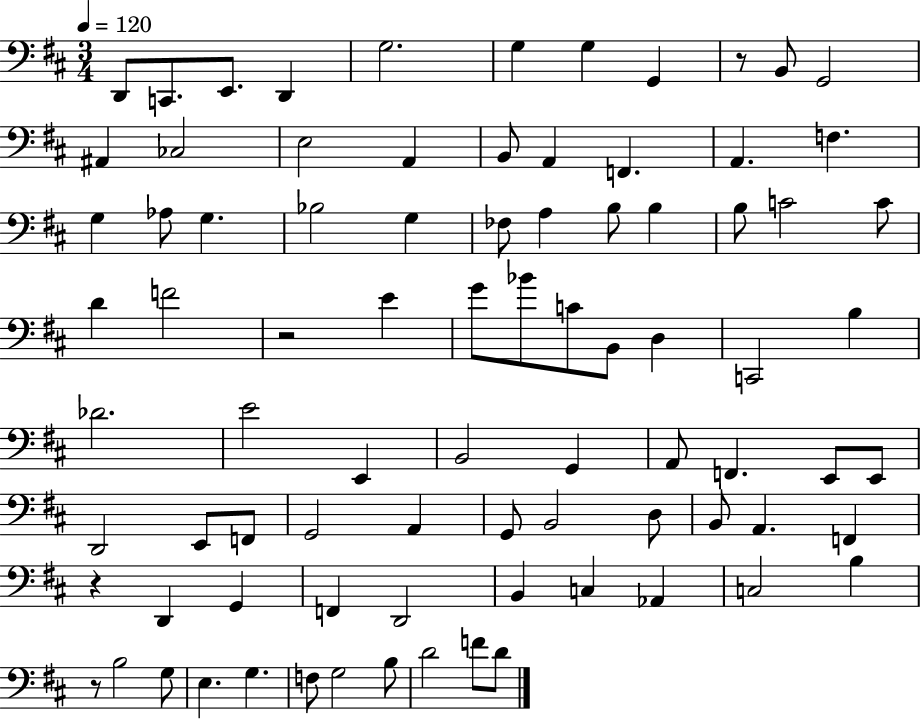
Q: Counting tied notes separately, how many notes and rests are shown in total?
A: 84